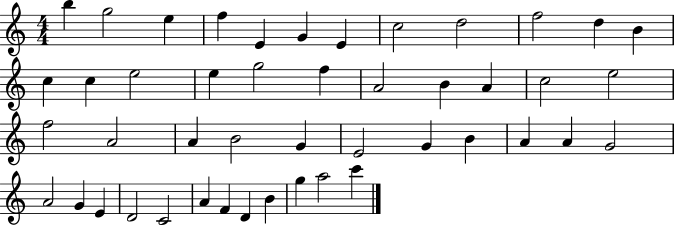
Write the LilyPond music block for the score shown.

{
  \clef treble
  \numericTimeSignature
  \time 4/4
  \key c \major
  b''4 g''2 e''4 | f''4 e'4 g'4 e'4 | c''2 d''2 | f''2 d''4 b'4 | \break c''4 c''4 e''2 | e''4 g''2 f''4 | a'2 b'4 a'4 | c''2 e''2 | \break f''2 a'2 | a'4 b'2 g'4 | e'2 g'4 b'4 | a'4 a'4 g'2 | \break a'2 g'4 e'4 | d'2 c'2 | a'4 f'4 d'4 b'4 | g''4 a''2 c'''4 | \break \bar "|."
}